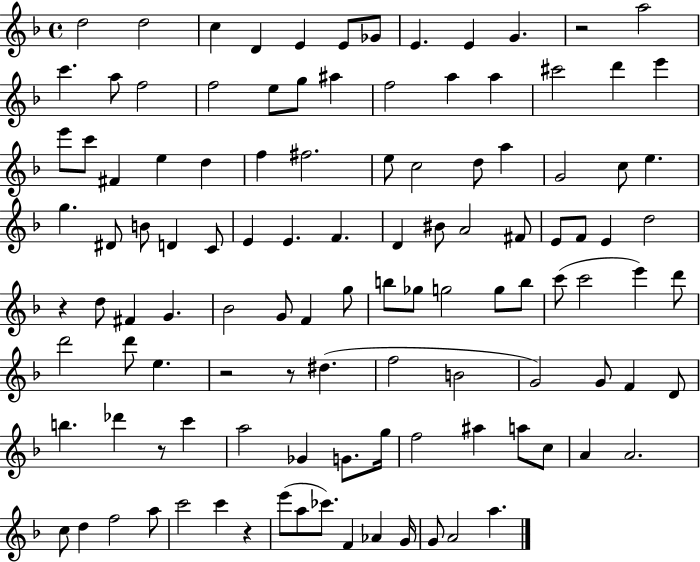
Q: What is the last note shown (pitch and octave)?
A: A5